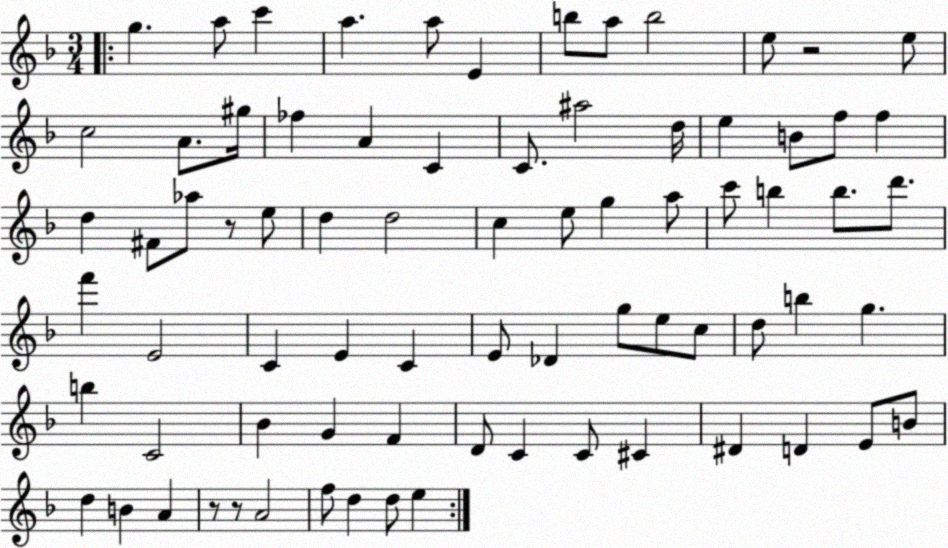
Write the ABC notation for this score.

X:1
T:
M:3/4
L:1/8
K:F
|: g3 a c'2 | a3 a E2 | =b a =b4 | e z4 e |
c4 A3/2 ^g/2 | _f2 A2 C2 | C3/2 ^a4 d/2 | e2 =B f f2 |
d2 ^F _a z e | d2 d4 | c2 e g2 a | c' =b2 =b3/2 d'3/2 |
f'2 E4 | C2 E2 C2 | E _D2 g e c | d =b2 g3 |
=b2 C4 | B2 G2 F2 | D C2 C ^C2 | ^D2 =D2 E =B |
d2 =B2 A2 | z z A4 | f d2 d e2 :|